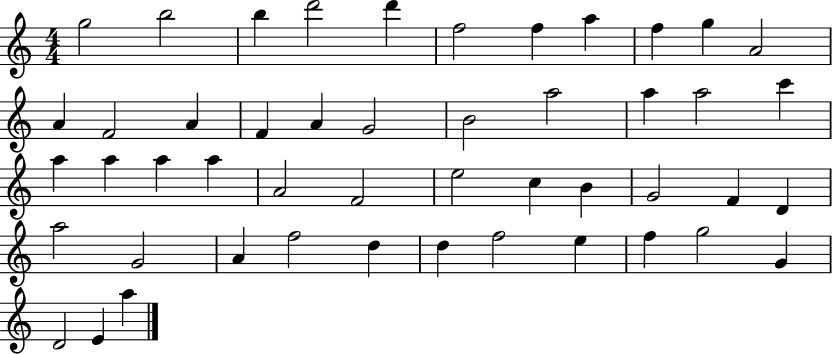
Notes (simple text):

G5/h B5/h B5/q D6/h D6/q F5/h F5/q A5/q F5/q G5/q A4/h A4/q F4/h A4/q F4/q A4/q G4/h B4/h A5/h A5/q A5/h C6/q A5/q A5/q A5/q A5/q A4/h F4/h E5/h C5/q B4/q G4/h F4/q D4/q A5/h G4/h A4/q F5/h D5/q D5/q F5/h E5/q F5/q G5/h G4/q D4/h E4/q A5/q